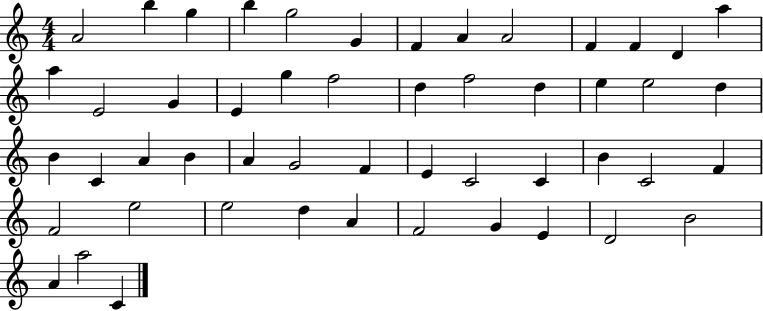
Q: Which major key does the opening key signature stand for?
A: C major